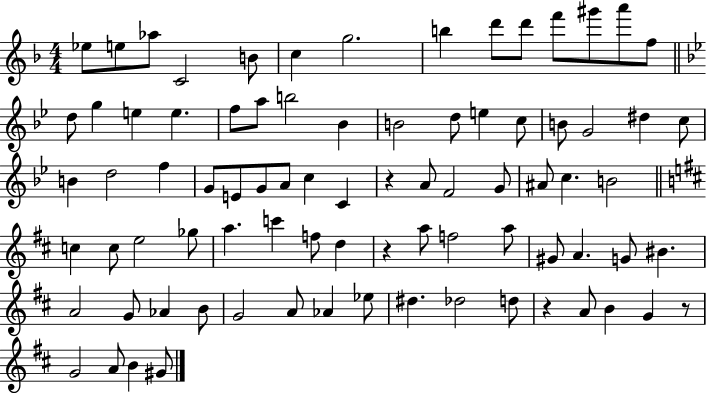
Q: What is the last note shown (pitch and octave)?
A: G#4